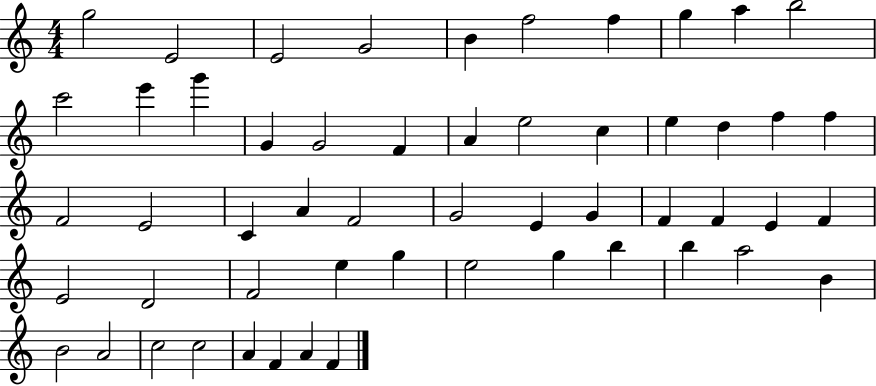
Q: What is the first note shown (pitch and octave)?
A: G5